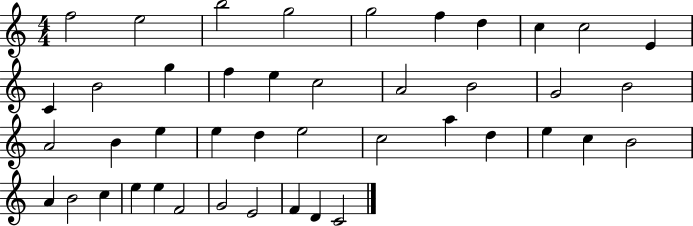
F5/h E5/h B5/h G5/h G5/h F5/q D5/q C5/q C5/h E4/q C4/q B4/h G5/q F5/q E5/q C5/h A4/h B4/h G4/h B4/h A4/h B4/q E5/q E5/q D5/q E5/h C5/h A5/q D5/q E5/q C5/q B4/h A4/q B4/h C5/q E5/q E5/q F4/h G4/h E4/h F4/q D4/q C4/h